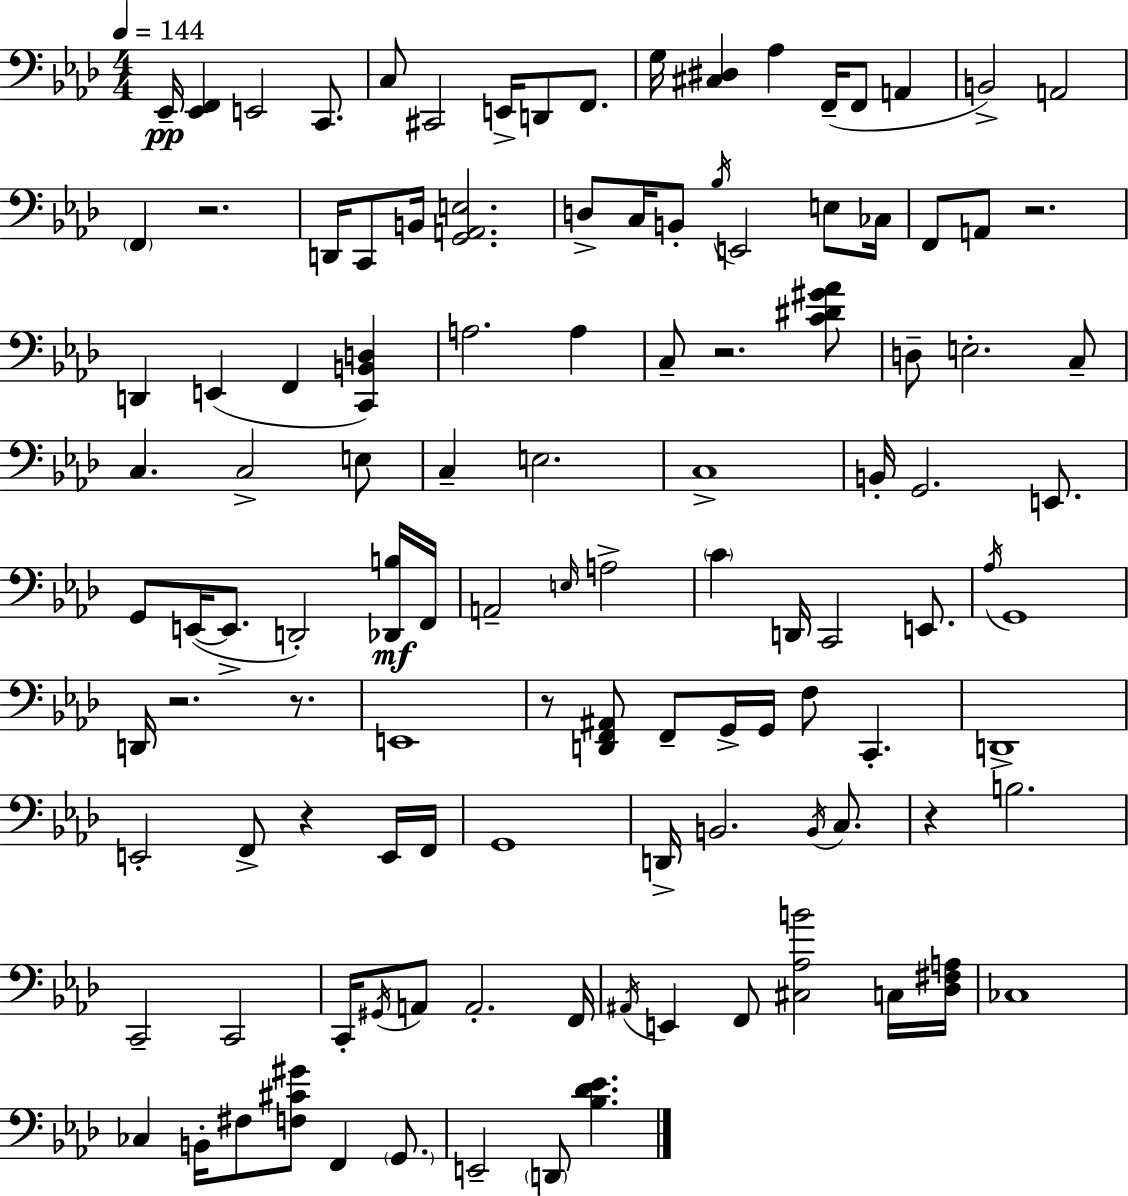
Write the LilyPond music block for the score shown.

{
  \clef bass
  \numericTimeSignature
  \time 4/4
  \key f \minor
  \tempo 4 = 144
  ees,16--\pp <ees, f,>4 e,2 c,8. | c8 cis,2 e,16-> d,8 f,8. | g16 <cis dis>4 aes4 f,16--( f,8 a,4 | b,2->) a,2 | \break \parenthesize f,4 r2. | d,16 c,8 b,16 <g, a, e>2. | d8-> c16 b,8-. \acciaccatura { bes16 } e,2 e8 ces16 | f,8 a,8 r2. | \break d,4 e,4( f,4 <c, b, d>4) | a2. a4 | c8-- r2. <c' dis' gis' aes'>8 | d8-- e2.-. c8-- | \break c4. c2-> e8 | c4-- e2. | c1-> | b,16-. g,2. e,8. | \break g,8 e,16~( e,8.-> d,2-.) <des, b>16\mf f,16 | a,2-- \grace { e16 } a2-> | \parenthesize c'4 d,16 c,2 e,8. | \acciaccatura { aes16 } g,1 | \break d,16 r2. r8. | e,1 | r8 <d, f, ais,>8 f,8-- g,16-> g,16 f8 c,4.-. | d,1-> | \break e,2-. f,8-> r4 e,16 f,16 | g,1 | d,16-> b,2. \acciaccatura { b,16 } c8. | r4 b2. | \break c,2-- c,2 | c,16-. \acciaccatura { gis,16 } a,8 a,2.-. f,16 | \acciaccatura { ais,16 } e,4 f,8 <cis aes b'>2 c16 <des fis a>16 | ces1 | \break ces4 b,16-. fis8 <f cis' gis'>8 f,4 \parenthesize g,8. | e,2-- \parenthesize d,8 <bes des' ees'>4. | \bar "|."
}